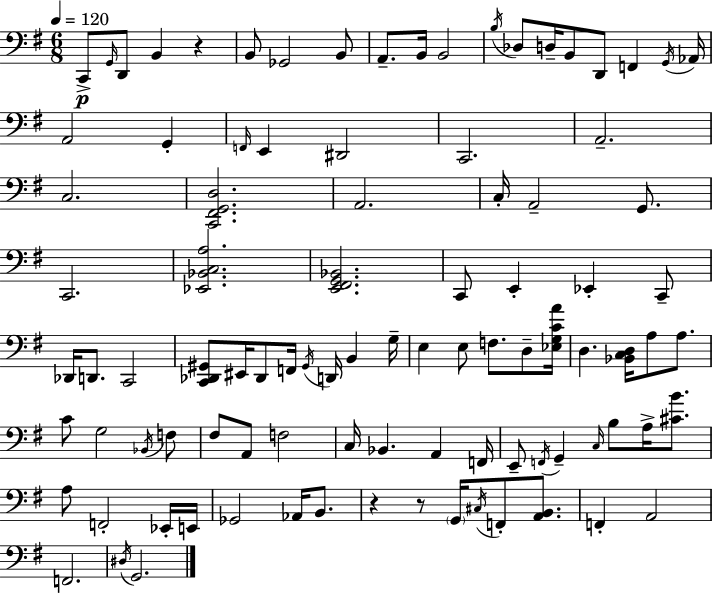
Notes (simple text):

C2/e {G2/s} D2/e B2/q R/q B2/e Gb2/h B2/e A2/e. B2/s B2/h {B3/s} Db3/e D3/s B2/e D2/e F2/q {G2/s} Ab2/s A2/h G2/q {F2/s} E2/q D#2/h C2/h. A2/h. C3/h. [C2,F#2,G2,D3]/h. A2/h. C3/s A2/h G2/e. C2/h. [Eb2,Bb2,C3,A3]/h. [E2,F#2,G2,Bb2]/h. C2/e E2/q Eb2/q C2/e Db2/s D2/e. C2/h [C2,Db2,G#2]/e E#2/s Db2/e F2/s {G#2/s} D2/s B2/q G3/s E3/q E3/e F3/e. D3/e [Eb3,G3,C4,A4]/s D3/q. [Bb2,C3,D3]/s A3/e A3/e. C4/e G3/h {Bb2/s} F3/e F#3/e A2/e F3/h C3/s Bb2/q. A2/q F2/s E2/e {F2/s} G2/q {C3/s} B3/e A3/s [C#4,B4]/e. A3/e F2/h Eb2/s E2/s Gb2/h Ab2/s B2/e. R/q R/e G2/s {C#3/s} F2/e [A2,B2]/e. F2/q A2/h F2/h. {D#3/s} G2/h.